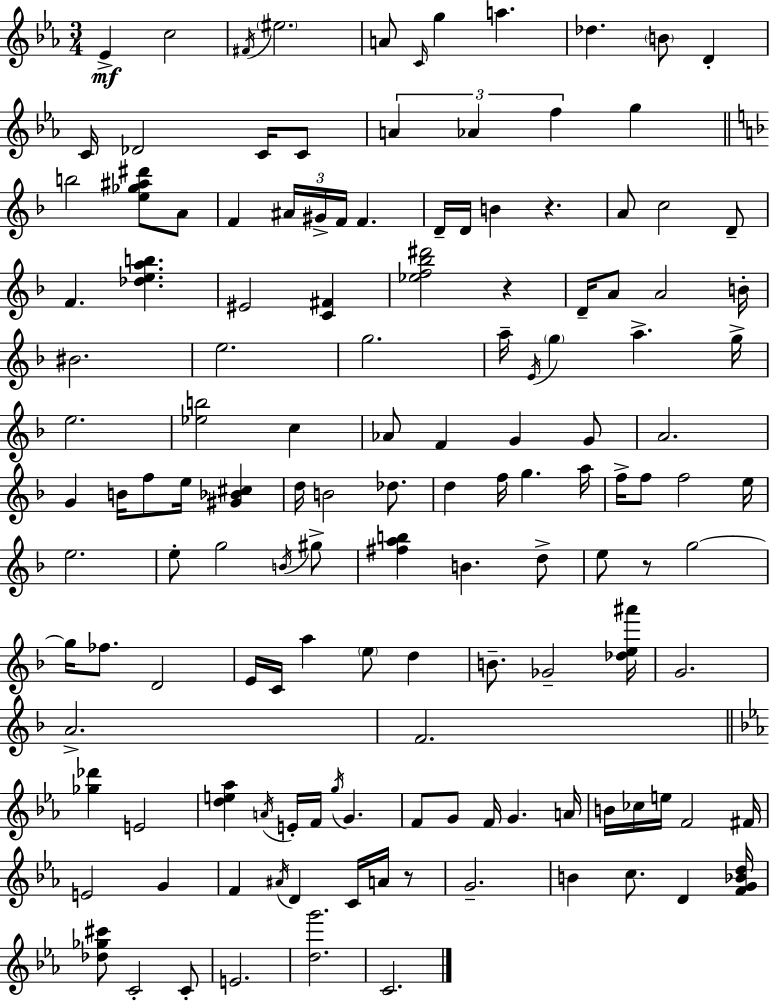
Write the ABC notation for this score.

X:1
T:
M:3/4
L:1/8
K:Eb
!mf!!accent!E2 c4 | {/^F/2} ^e6 | =A {C/2} g2 =a3 | _d3 =B .=D2 |
C/2 _D4 C/2 C | (3=A2 _A2 f2 g2 ||
K:F
=b4 [e_g^a^d'] =A | F2 (3^A/2 !accent!^G/2 F/2 F3 | !tenuto!D/2 D/2 =B2 z3 | A c4 !tenuto!D |
F3 [_dea=b]3 | ^E4 [C^F]2 | [_efb^d']4 z2 | !tenuto!D/2 A A4 .=B/2 |
^B6 | e6 | g6 | !tenuto!a/2 {/E/2} g2 !accent!a3 !accent!g/2 |
e6 | [_e=b]4 c2 | _A F2 G2 G | A6 |
G2 =B/2 f e/2 [^G_B^c]2 | d/2 =B4 _d3/2 | d2 f/2 g3 a/2 | !accent!f/2 f f4 e/2 |
e6 | .e g4 {/=B/2} !accent!^g | [^fa=b]2 =B3 !accent!d | e z g4- |
g/2 _f3/2 D4 | E/2 C/2 a2 e d2 | !tenuto!=B3/2 !tenuto!_G4 [_de^a']/2 | G6 |
!accent!A6 | F6 ||
K:Eb
[_g_d']2 =E4 | [d=ea]2 {/=A/2} .=E/2 F/2 {/g/2} G3 | F G F/2 G3 =A/2 | =B/2 _c/2 =e/2 F4 ^F/2 |
=E4 G2 | F2 {/^A/2} D2 C/2 =A/2 z | !tenuto!G6 | =B2 c3/2 D2 [FG_Bd]/2 |
[_d_g^c'] .=C4 .=C | =E6 | [dg']6 | C6 |]